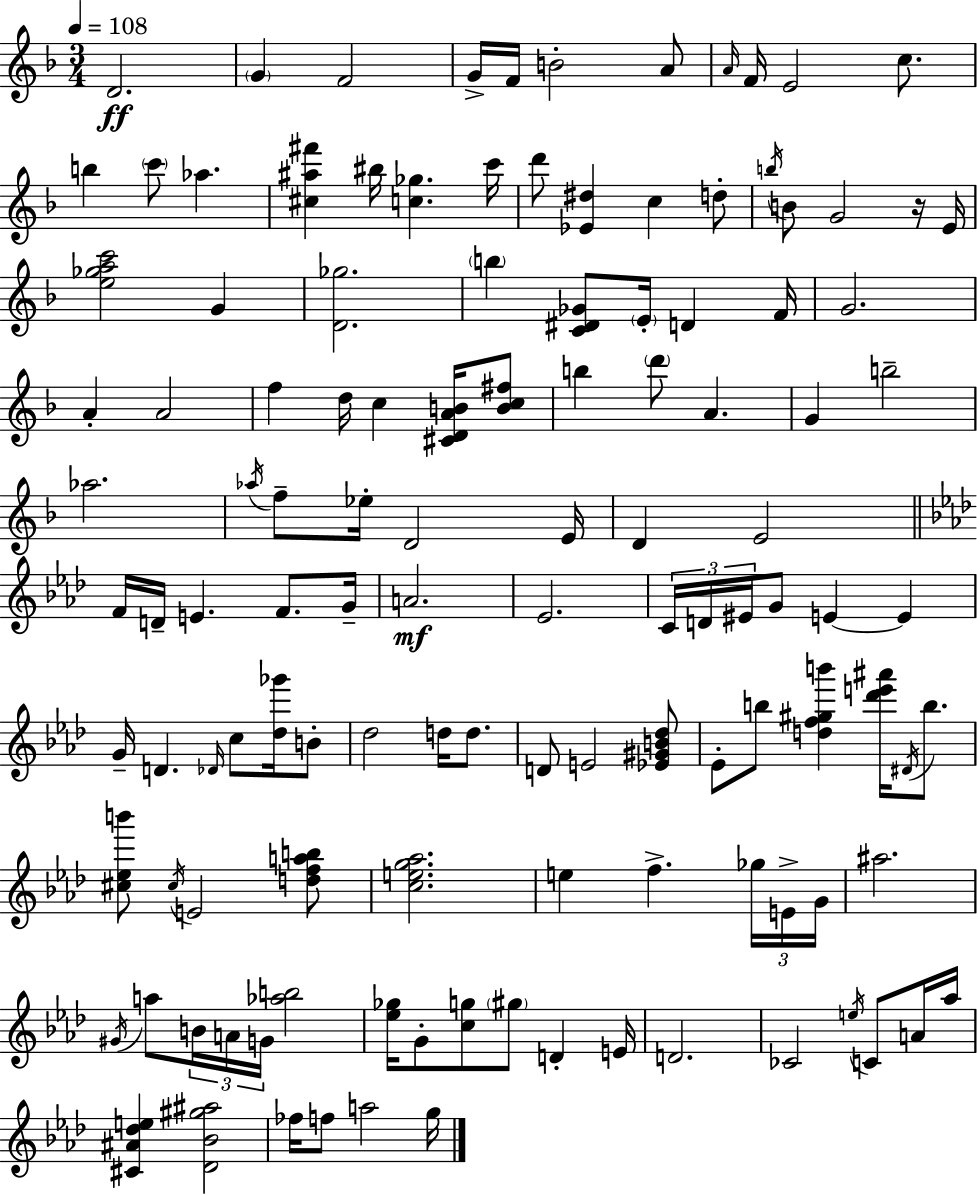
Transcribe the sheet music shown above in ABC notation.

X:1
T:
M:3/4
L:1/8
Q:1/4=108
K:Dm
!ff!D6 | G2 F4 | !accent!G/2 F/2 .=B4 A | {A/2} F/2 E4 c3/2 |
=b2 c' _a3 | [^c^a^f']2 ^b/2 [=c_g]3 =c'/2 | d' [_E^d]2 c2 .=d | {/=b/2} =B G4 z/2 E/2 |
[e_gac']4 =G2 | [D_g]6 | =b2 [C^D_G] .E/2 =D2 F/2 | G6 |
.A2 A4 | f2 d/2 c2 [^CDA=B]/2 [=B=c^f] | =b2 d' A3 | G2 !tenuto!=b4 |
_a6 | {/_a/2} !tenuto!f ._e/2 D4 =E/2 | D2 E4 ||
K:Ab
F/2 !tenuto!=D/2 =E3 F3/2 !tenuto!G/2 | !mf!=A6 | E6 | (3C/2 =D/2 ^E/2 G =E2- =E2 |
!tenuto!G/2 =D3 {_D/2} c [_d_g']/2 .=B | d4 =d/2 =d3/2 | =D =E4 [_E^G=B_d] | .E =b [=df^g=b']2 [_d'=e'^a']/2 {/^D/2} =b3/2 |
[^ce=b'] {/^c/2} =E4 [=df=a=b] | [c=ega]6 | =e2 !accent!f3 (3_g/2 !accent!=E/2 =G/2 | ^a6 |
{/^G/2} =a (3=B/2 =A/2 =G/2 [_a=b]4 | [e_g]/2 .=G [c=g] ^g .=D2 =E/2 | =D6 | _C4 {/=e/2} =C =A/2 _a/2 |
[^C^Ad=e]2 [DB^g^a]4 | _f/2 =f =a4 g/2 |]